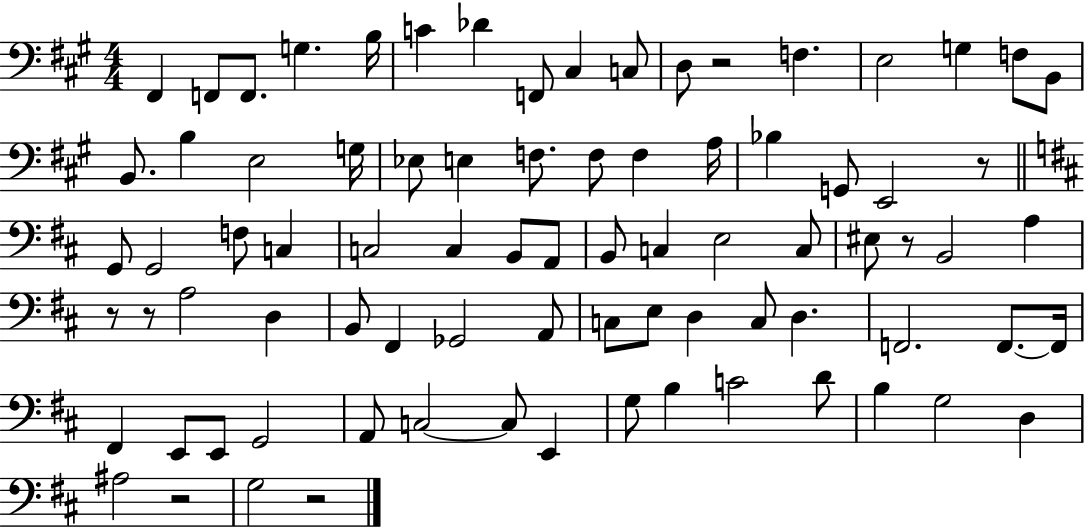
F#2/q F2/e F2/e. G3/q. B3/s C4/q Db4/q F2/e C#3/q C3/e D3/e R/h F3/q. E3/h G3/q F3/e B2/e B2/e. B3/q E3/h G3/s Eb3/e E3/q F3/e. F3/e F3/q A3/s Bb3/q G2/e E2/h R/e G2/e G2/h F3/e C3/q C3/h C3/q B2/e A2/e B2/e C3/q E3/h C3/e E#3/e R/e B2/h A3/q R/e R/e A3/h D3/q B2/e F#2/q Gb2/h A2/e C3/e E3/e D3/q C3/e D3/q. F2/h. F2/e. F2/s F#2/q E2/e E2/e G2/h A2/e C3/h C3/e E2/q G3/e B3/q C4/h D4/e B3/q G3/h D3/q A#3/h R/h G3/h R/h